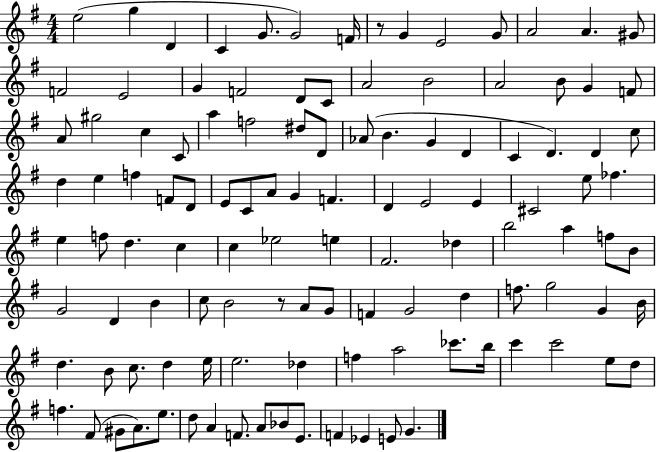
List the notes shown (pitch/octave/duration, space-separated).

E5/h G5/q D4/q C4/q G4/e. G4/h F4/s R/e G4/q E4/h G4/e A4/h A4/q. G#4/e F4/h E4/h G4/q F4/h D4/e C4/e A4/h B4/h A4/h B4/e G4/q F4/e A4/e G#5/h C5/q C4/e A5/q F5/h D#5/e D4/e Ab4/e B4/q. G4/q D4/q C4/q D4/q. D4/q C5/e D5/q E5/q F5/q F4/e D4/e E4/e C4/e A4/e G4/q F4/q. D4/q E4/h E4/q C#4/h E5/e Fb5/q. E5/q F5/e D5/q. C5/q C5/q Eb5/h E5/q F#4/h. Db5/q B5/h A5/q F5/e B4/e G4/h D4/q B4/q C5/e B4/h R/e A4/e G4/e F4/q G4/h D5/q F5/e. G5/h G4/q B4/s D5/q. B4/e C5/e. D5/q E5/s E5/h. Db5/q F5/q A5/h Cb6/e. B5/s C6/q C6/h E5/e D5/e F5/q. F#4/e G#4/e A4/e. E5/e. D5/e A4/q F4/e. A4/e Bb4/e E4/e. F4/q Eb4/q E4/e G4/q.